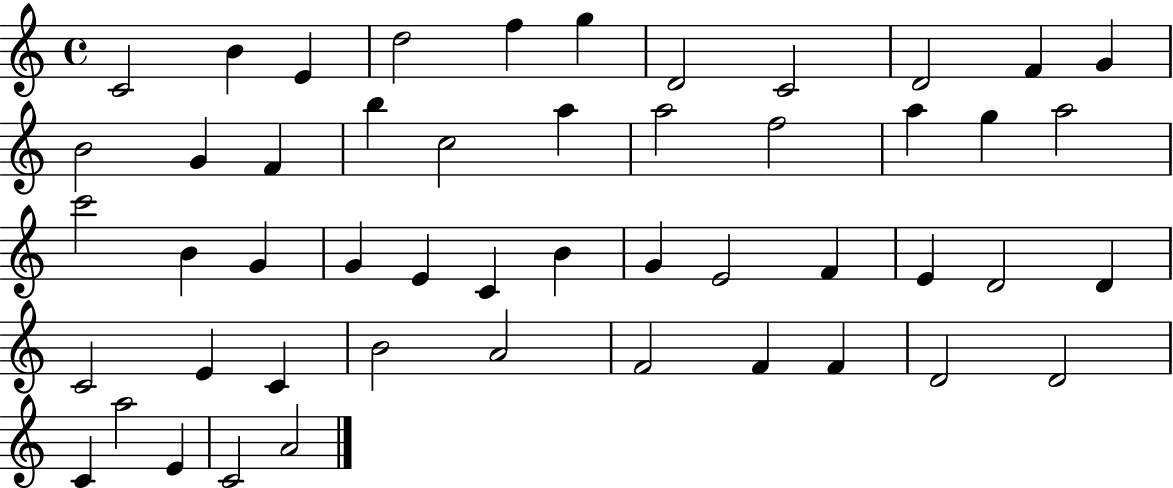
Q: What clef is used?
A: treble